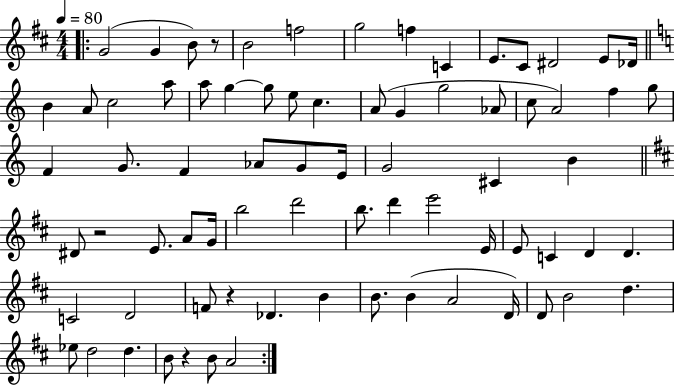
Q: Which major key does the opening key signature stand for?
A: D major